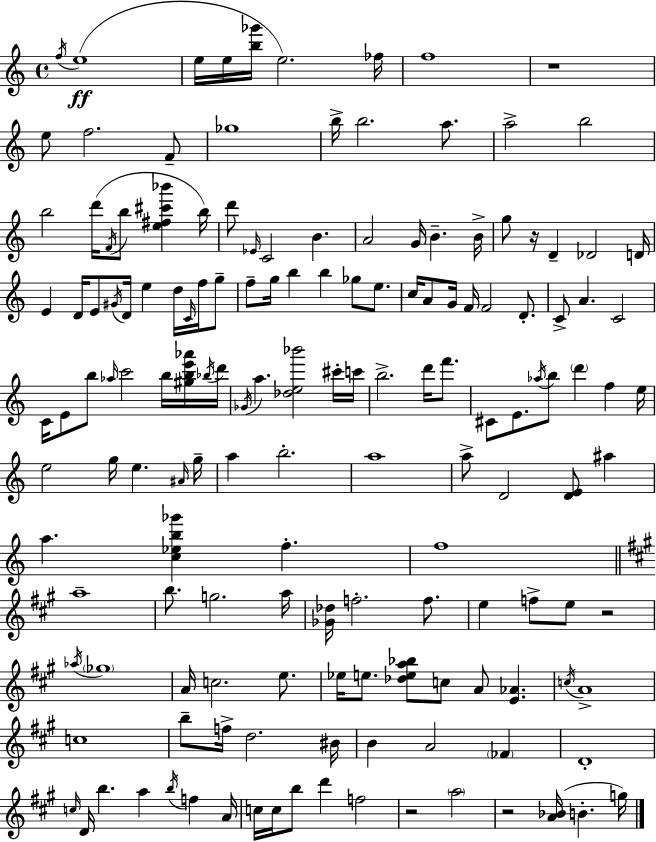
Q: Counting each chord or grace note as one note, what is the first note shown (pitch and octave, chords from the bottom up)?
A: F5